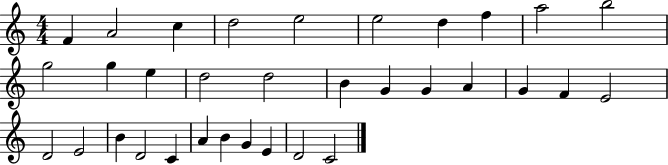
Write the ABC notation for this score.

X:1
T:
M:4/4
L:1/8
K:C
F2 A4 c2 | d4 e4 | e4 d2 f2 | a4 b4 |
g4 g2 e2 | d4 d4 | B2 G2 G2 A2 | G2 F2 E4 |
D4 E4 | B2 D4 C2 | A2 B2 G2 E2 | D4 C4 |]